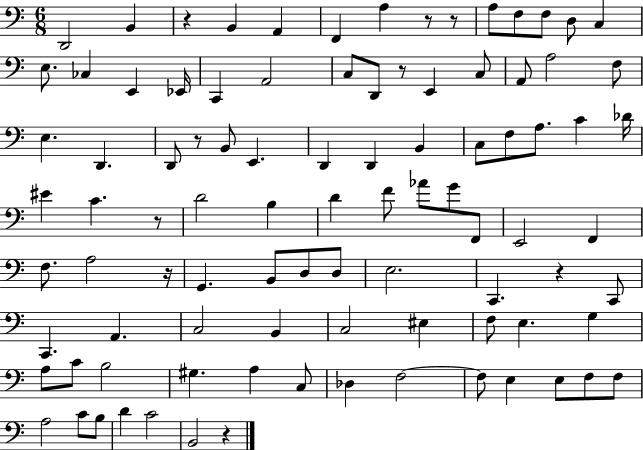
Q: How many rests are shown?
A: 9